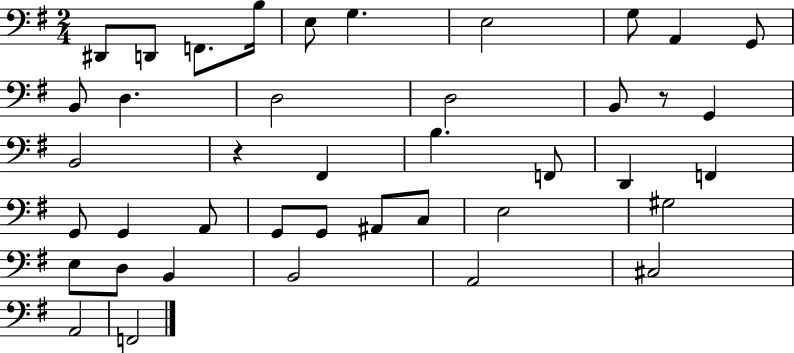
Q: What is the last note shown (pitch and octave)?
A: F2